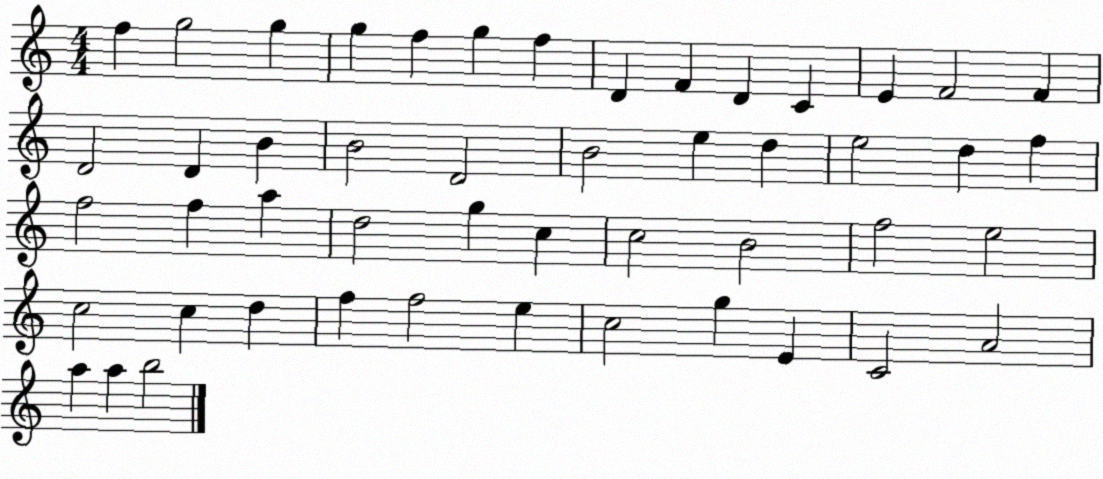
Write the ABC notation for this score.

X:1
T:
M:4/4
L:1/8
K:C
f2 g4 g2 | g2 f2 g2 f2 | D2 F2 D2 C2 | E2 F4 F2 |
D4 D2 B2 | B4 D4 | B4 e2 d2 | e4 d2 f2 |
f4 f2 a2 | d4 g2 c2 | c4 B4 | f4 e4 |
c4 c2 d2 | f2 f4 e2 | c4 g2 E2 | C4 A4 |
a2 a2 b4 |]